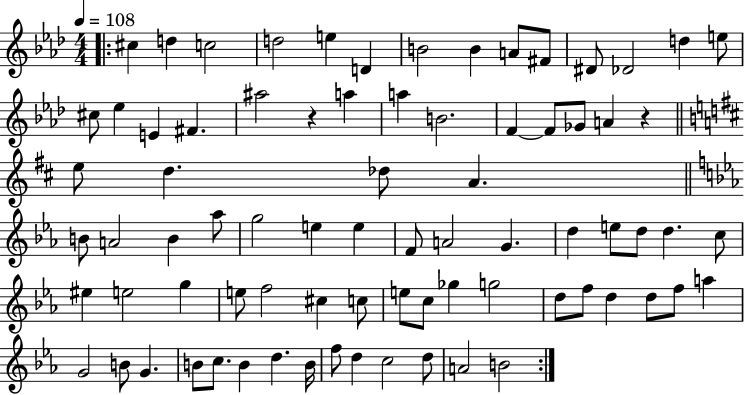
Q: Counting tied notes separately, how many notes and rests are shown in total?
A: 78